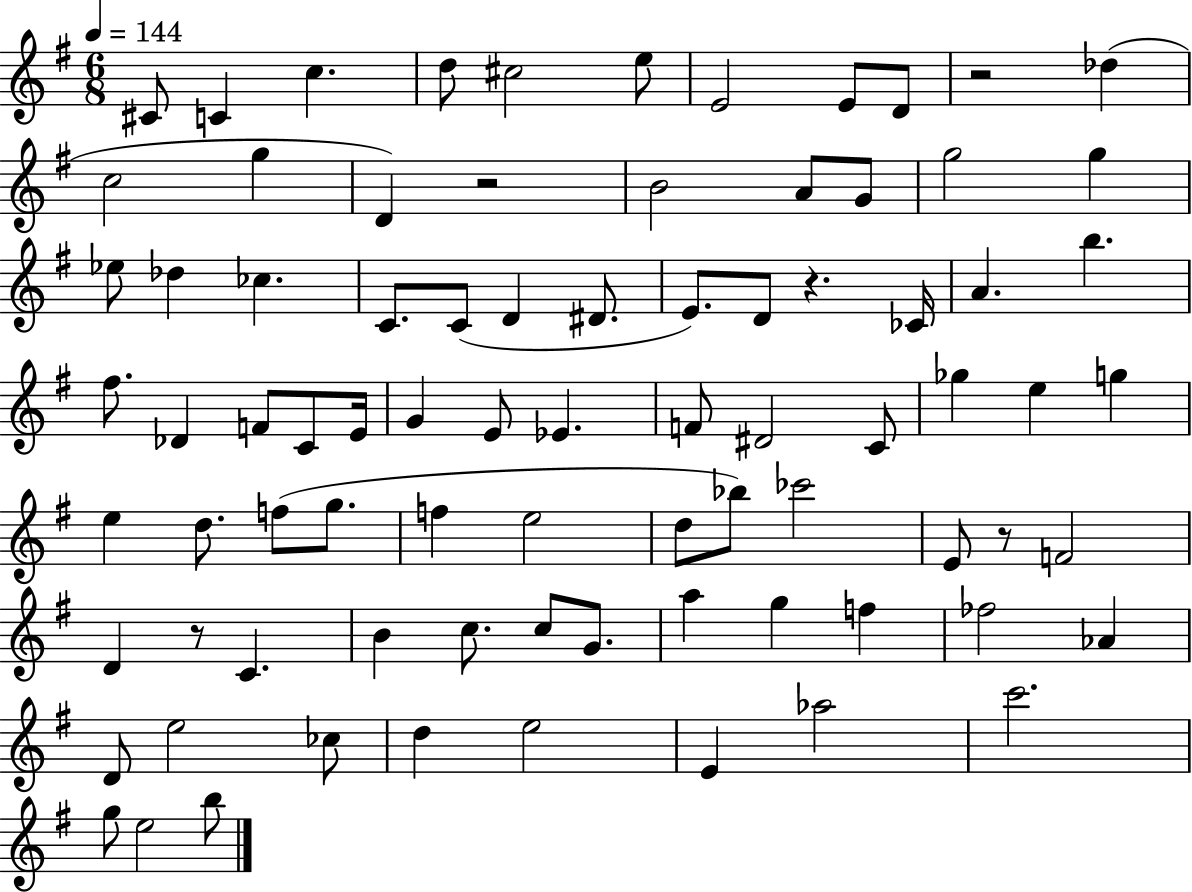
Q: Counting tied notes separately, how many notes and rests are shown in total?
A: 82